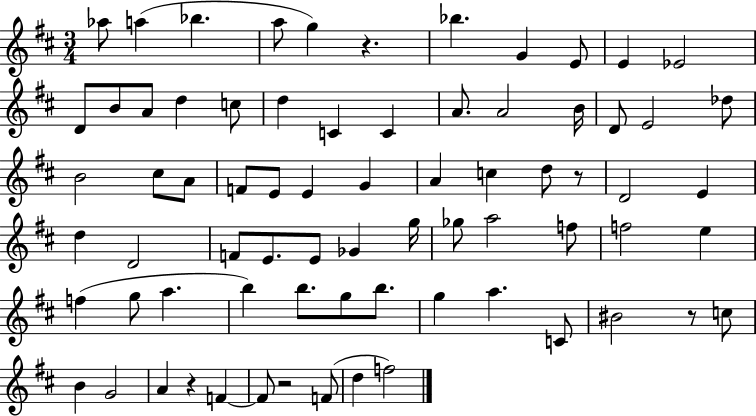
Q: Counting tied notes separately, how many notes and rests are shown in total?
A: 73